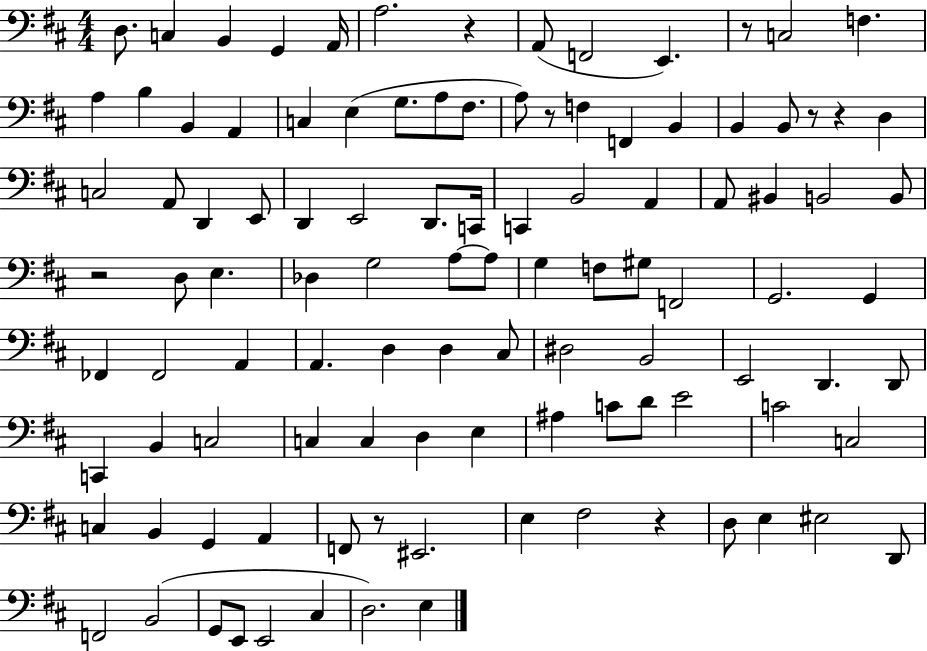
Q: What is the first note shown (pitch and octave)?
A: D3